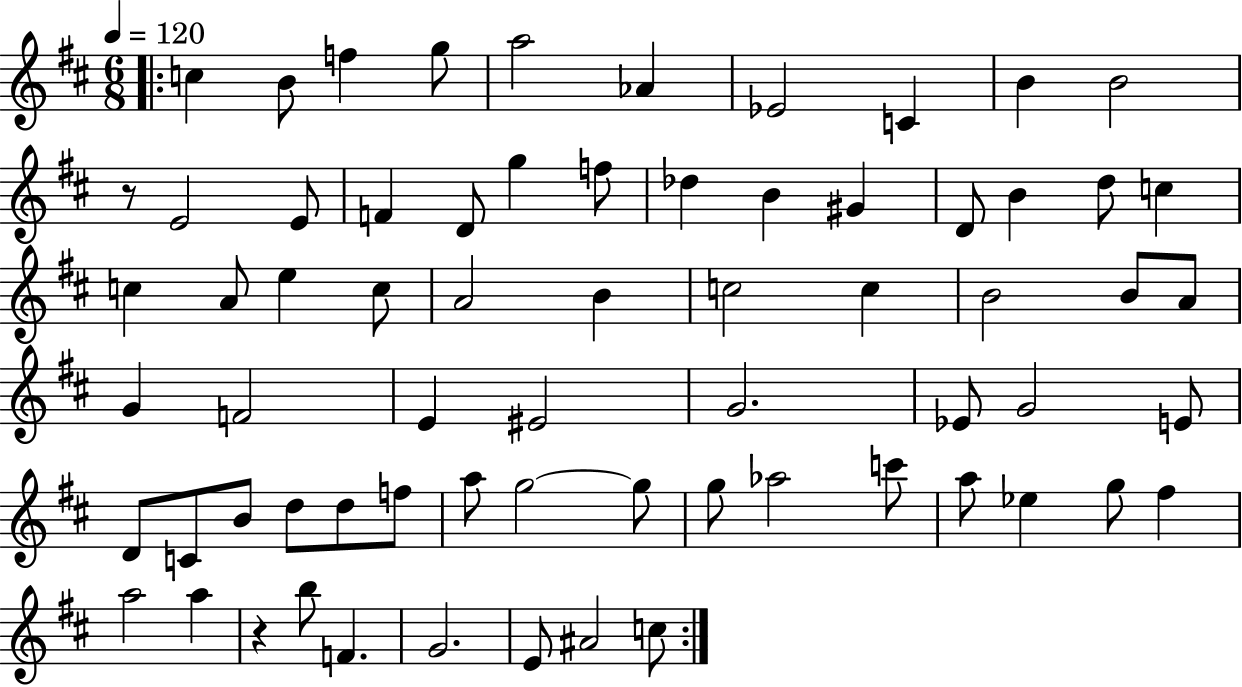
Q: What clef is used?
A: treble